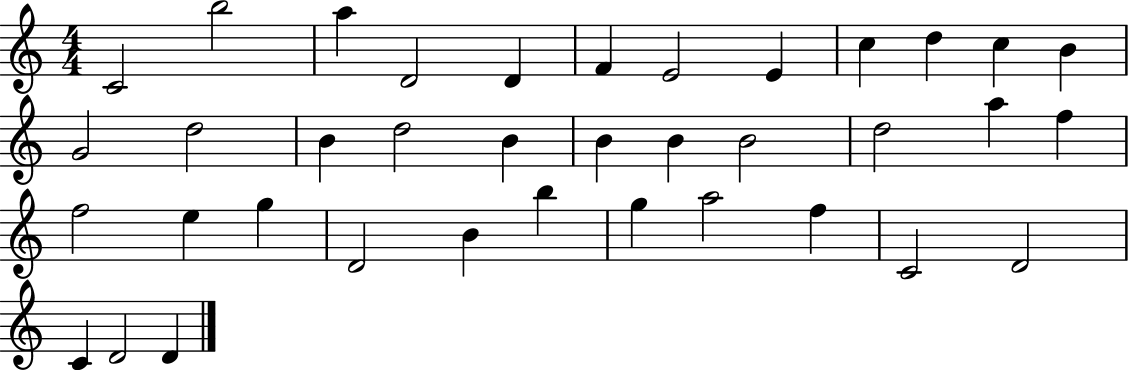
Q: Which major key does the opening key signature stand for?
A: C major